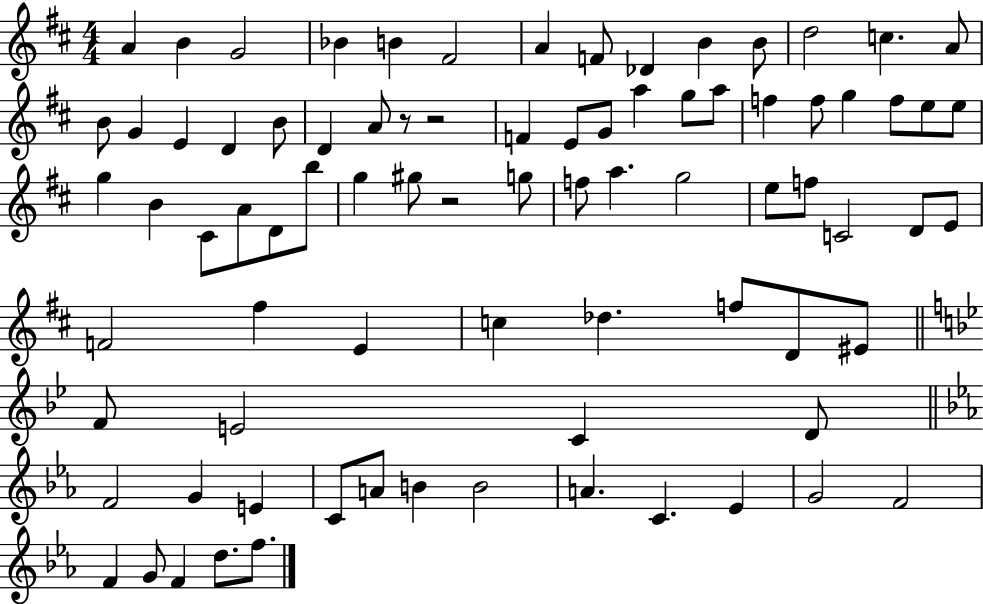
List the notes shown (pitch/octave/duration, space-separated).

A4/q B4/q G4/h Bb4/q B4/q F#4/h A4/q F4/e Db4/q B4/q B4/e D5/h C5/q. A4/e B4/e G4/q E4/q D4/q B4/e D4/q A4/e R/e R/h F4/q E4/e G4/e A5/q G5/e A5/e F5/q F5/e G5/q F5/e E5/e E5/e G5/q B4/q C#4/e A4/e D4/e B5/e G5/q G#5/e R/h G5/e F5/e A5/q. G5/h E5/e F5/e C4/h D4/e E4/e F4/h F#5/q E4/q C5/q Db5/q. F5/e D4/e E#4/e F4/e E4/h C4/q D4/e F4/h G4/q E4/q C4/e A4/e B4/q B4/h A4/q. C4/q. Eb4/q G4/h F4/h F4/q G4/e F4/q D5/e. F5/e.